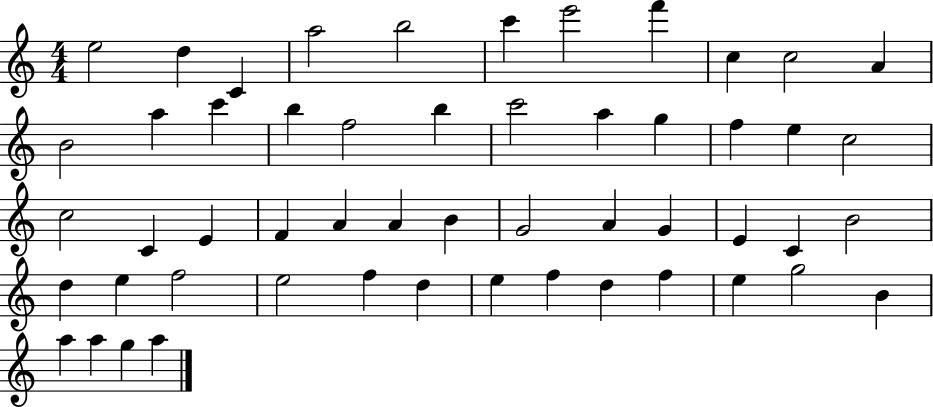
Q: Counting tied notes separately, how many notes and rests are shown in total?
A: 53